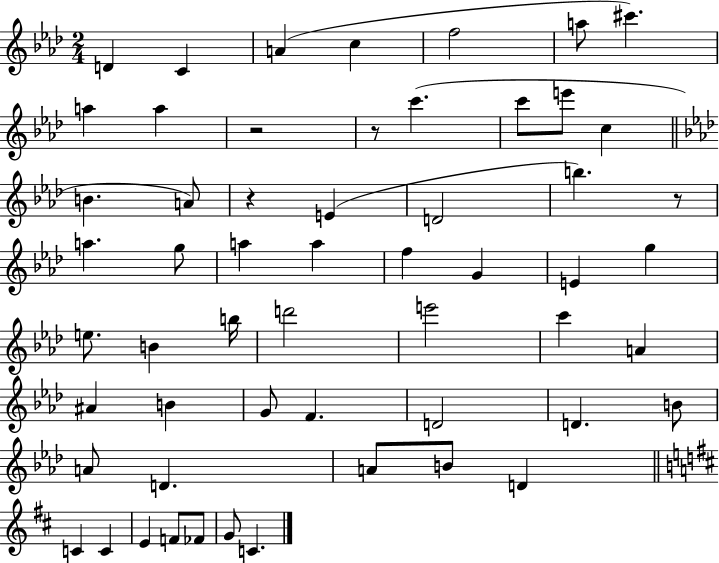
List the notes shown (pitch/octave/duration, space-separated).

D4/q C4/q A4/q C5/q F5/h A5/e C#6/q. A5/q A5/q R/h R/e C6/q. C6/e E6/e C5/q B4/q. A4/e R/q E4/q D4/h B5/q. R/e A5/q. G5/e A5/q A5/q F5/q G4/q E4/q G5/q E5/e. B4/q B5/s D6/h E6/h C6/q A4/q A#4/q B4/q G4/e F4/q. D4/h D4/q. B4/e A4/e D4/q. A4/e B4/e D4/q C4/q C4/q E4/q F4/e Fb4/e G4/e C4/q.